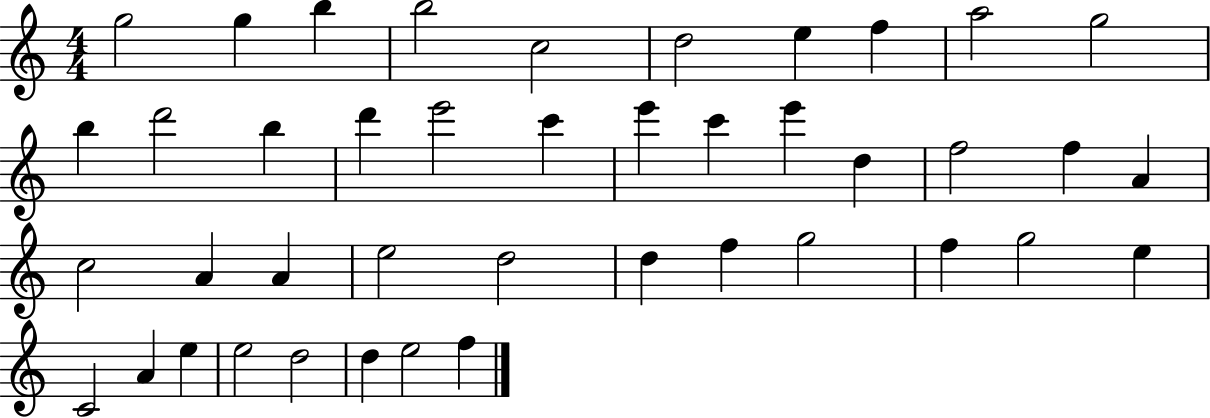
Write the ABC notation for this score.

X:1
T:
M:4/4
L:1/8
K:C
g4 g2 b2 | b4 c4 | d4 e2 f2 | a4 g4 |
b2 d'4 b2 | d'2 e'4 c'2 | e'2 c'2 e'2 d2 | f4 f2 A2 |
c4 A2 A2 | e4 d4 | d2 f2 g4 | f2 g4 e2 |
C4 A2 e2 | e4 d4 | d2 e4 f2 |]